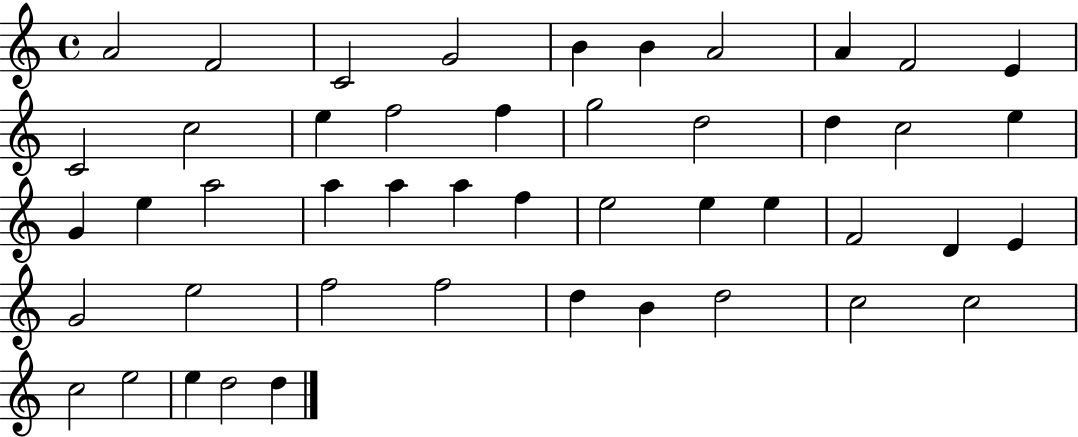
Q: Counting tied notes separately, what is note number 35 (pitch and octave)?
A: E5